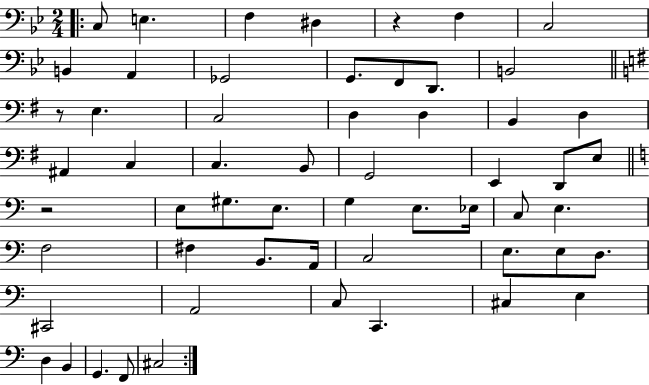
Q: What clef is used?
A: bass